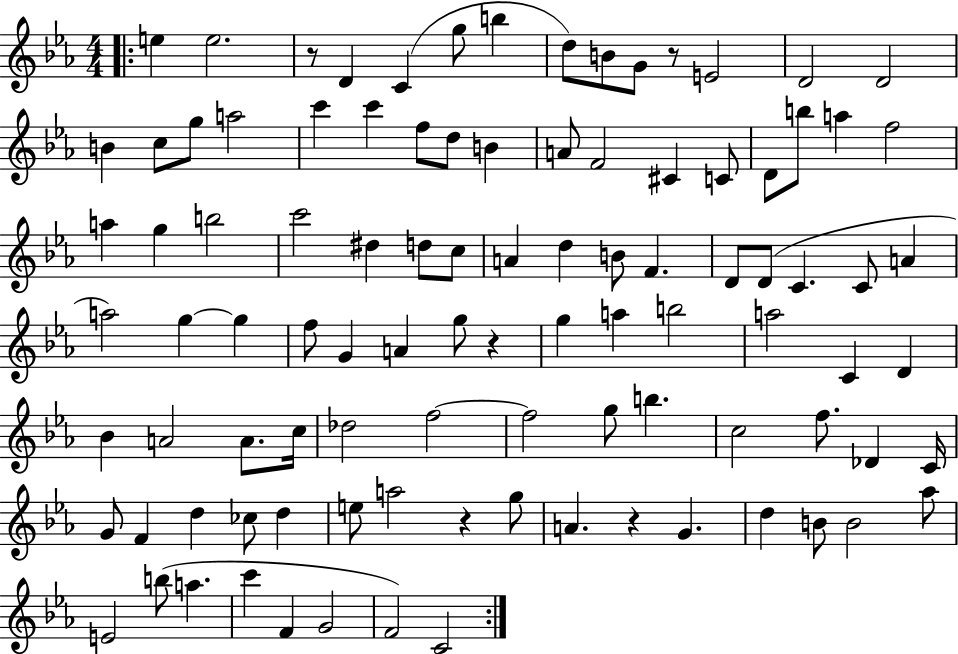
X:1
T:
M:4/4
L:1/8
K:Eb
|: =e2 =e6 | z D2 (C2 g =b2 | d) =B G z =E4 | D4 D4 |
=B2 c g =a4 | c'2 c'2 f d =B2 | =A F4 ^C2 =C | D =b =a2 f4 |
=a2 g2 =b4 | c'4 ^d2 =d c | =A2 d2 =B F3 | D (D C3 C =A2 |
=a4) g2- g2 | f G2 =A2 g z2 | g2 =a2 =b4 | =a4 C2 D2 |
B2 =A4 =A3/2 c/2 | _d4 f4- | f4 g =b3 | c4 f3/2 _D2 C/2 |
G F2 d2 _c d2 | =e =a4 z2 g | =A3 z2 G3 | d2 =B =B4 a |
=E4 (=b =a3 | c'2 F2 G4 | F4) C4 :|